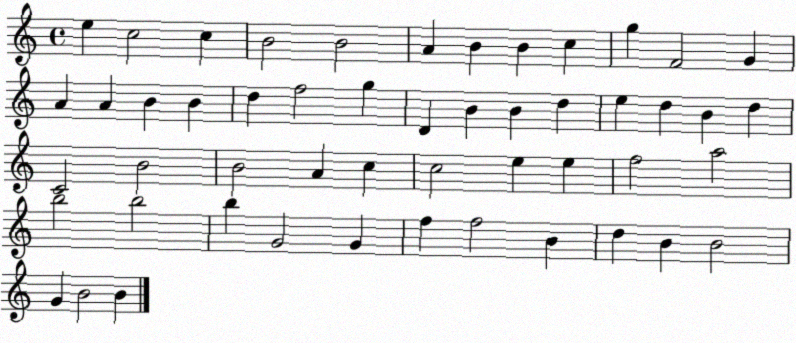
X:1
T:
M:C
L:1/8
K:C
e2 c4 c2 | B4 B4 | A2 B2 B2 c2 | g2 F4 G2 |
A2 A2 B2 B2 | d2 f4 g2 | D2 B2 B2 d2 | e2 d2 B2 d2 |
C4 B4 | B4 A2 c2 | c4 e2 e2 | f4 a4 |
b4 b4 | b2 G4 G2 | f2 f4 B2 | d2 B2 B4 |
G2 B4 B2 |]